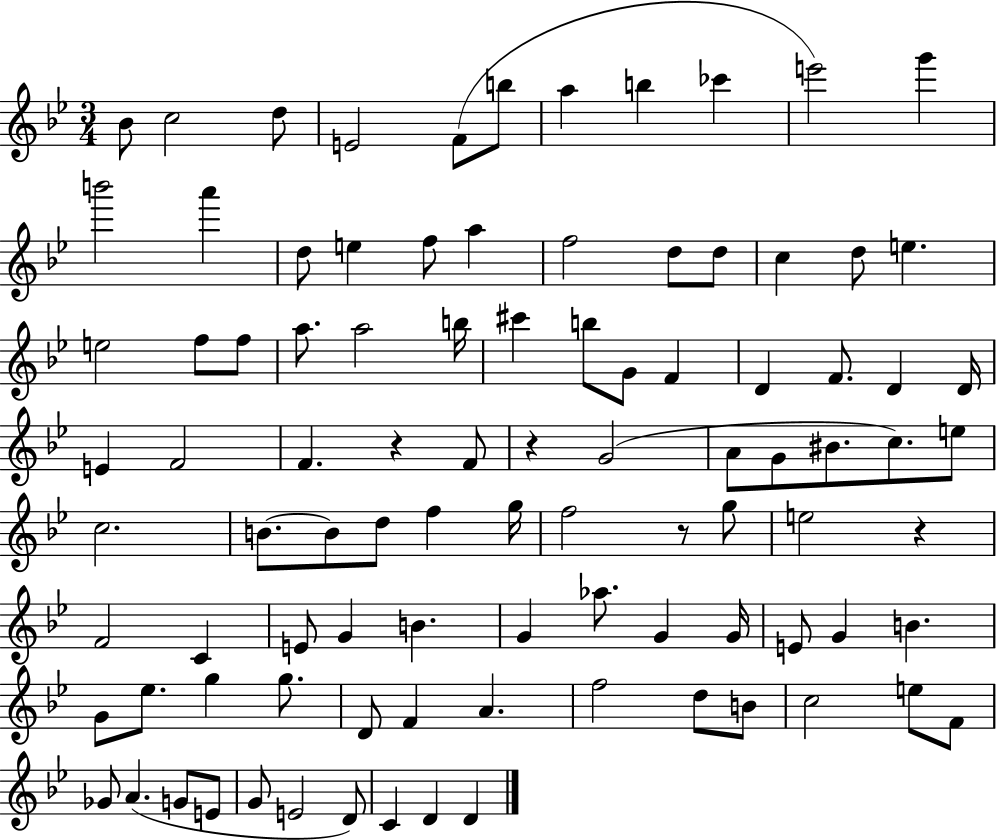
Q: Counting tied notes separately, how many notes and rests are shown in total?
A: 95